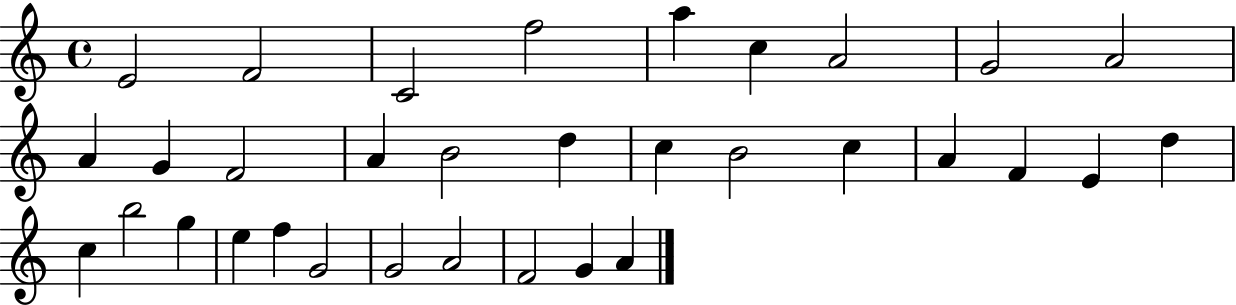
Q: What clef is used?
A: treble